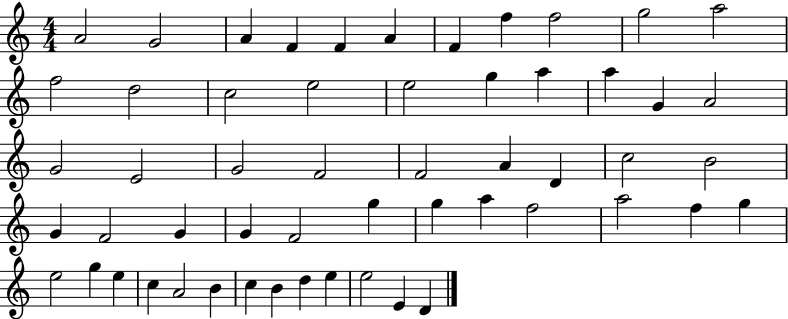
X:1
T:
M:4/4
L:1/8
K:C
A4 G4 | A2 F2 F2 A2 | F2 f2 f4 | g4 a4 |
f4 d4 | c4 e4 | e4 g2 a2 | a2 G2 A4 |
G4 E4 | G4 F4 | F4 A2 D2 | c4 B4 |
G2 F4 G2 | G2 F4 g2 | g2 a2 f4 | a4 f2 g2 |
e4 g2 e2 | c2 A4 B2 | c2 B2 d2 e2 | e4 E2 D2 |]